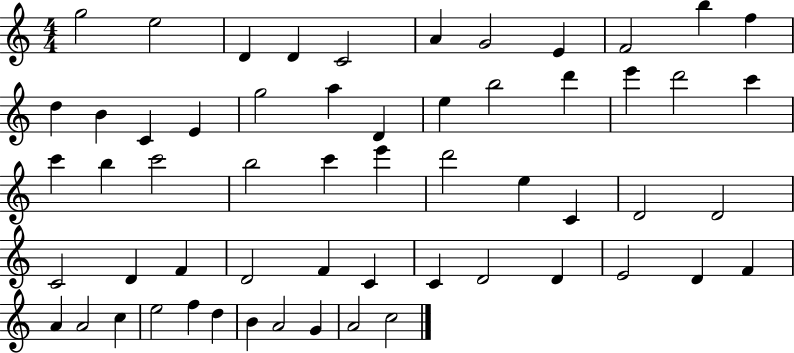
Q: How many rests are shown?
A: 0